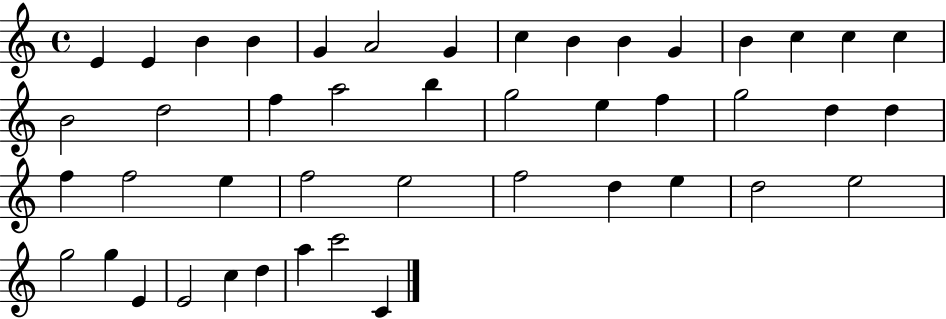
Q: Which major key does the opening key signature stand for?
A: C major